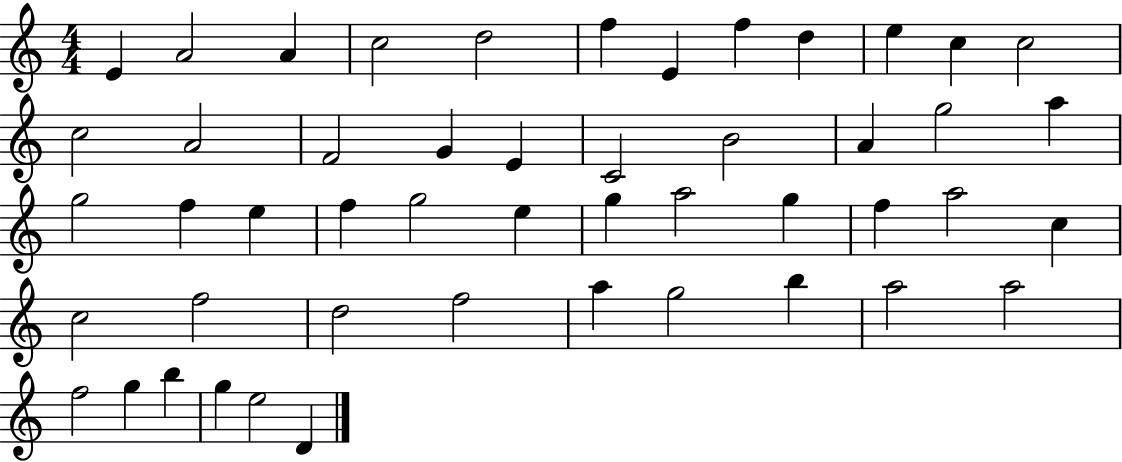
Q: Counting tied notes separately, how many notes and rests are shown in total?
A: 49